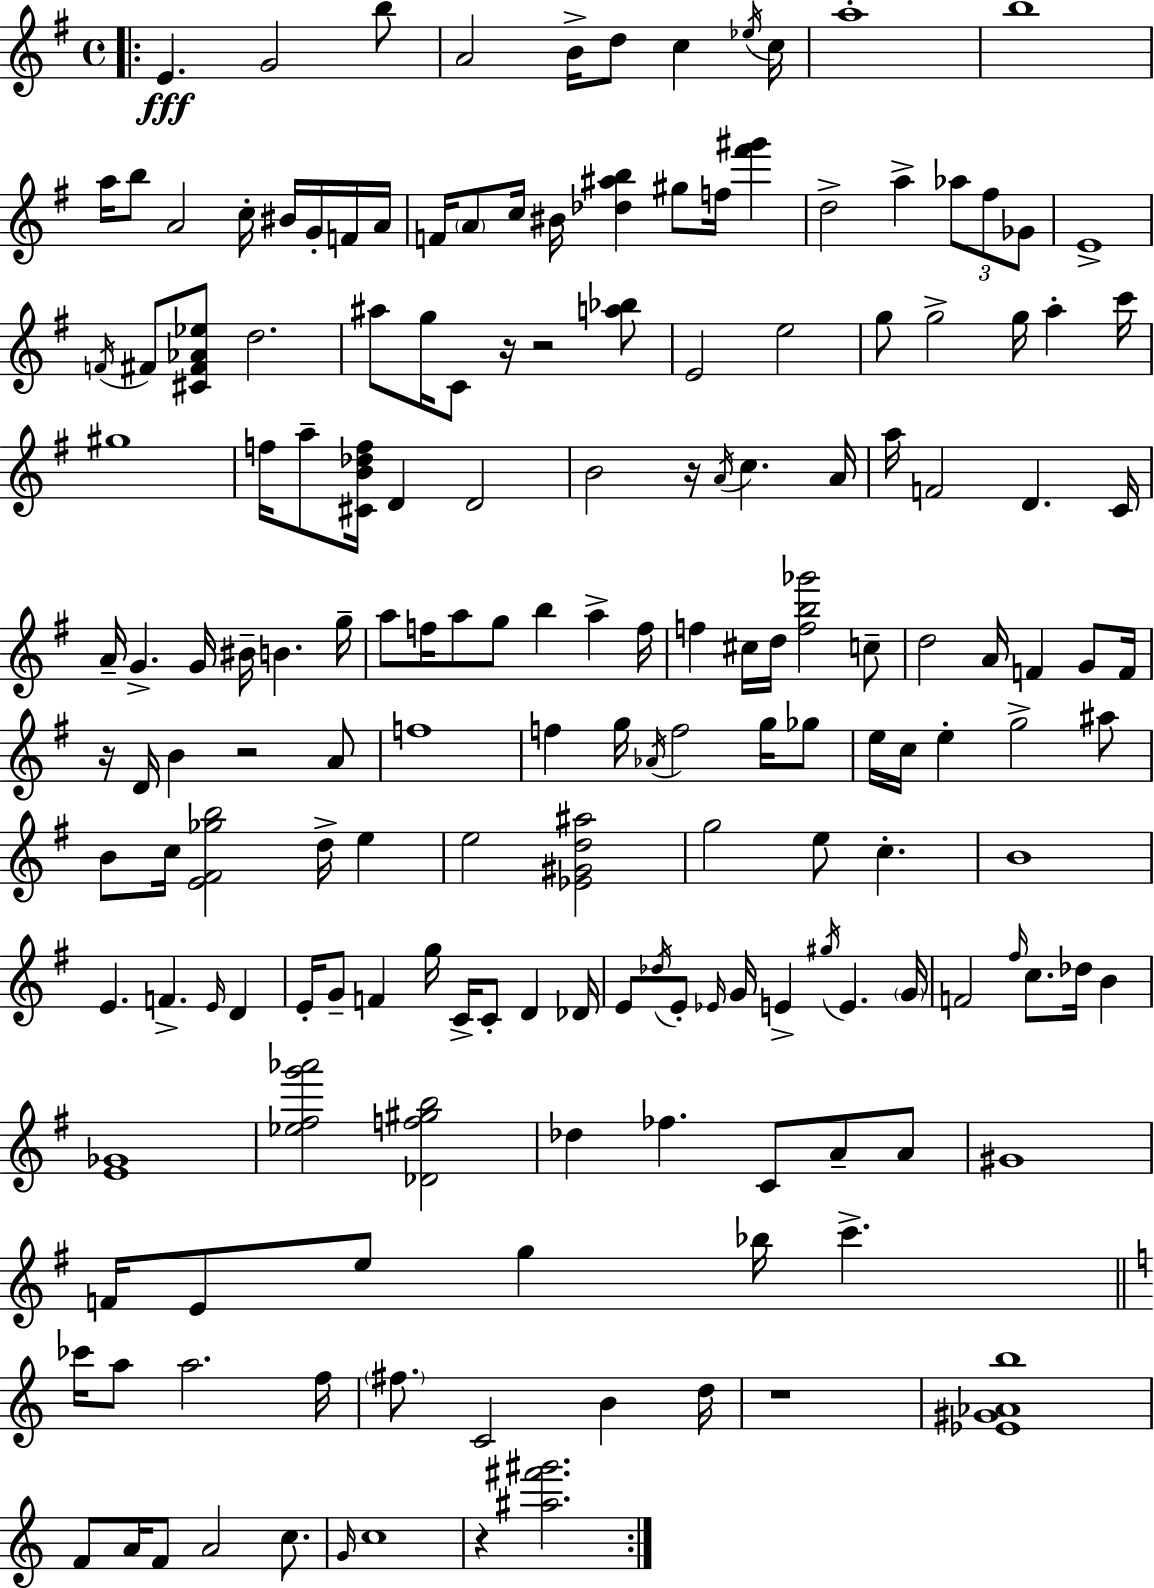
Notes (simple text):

E4/q. G4/h B5/e A4/h B4/s D5/e C5/q {Eb5/s} C5/s A5/w B5/w A5/s B5/e A4/h C5/s B#4/s G4/s F4/s A4/s F4/s A4/e C5/s B#4/s [Db5,A#5,B5]/q G#5/e F5/s [F#6,G#6]/q D5/h A5/q 3(Ab5/e F#5/e Gb4/e) E4/w {F4/s} F#4/e [C#4,F#4,Ab4,Eb5]/e D5/h. A#5/e G5/s C4/e R/s R/h [A5,Bb5]/e E4/h E5/h G5/e G5/h G5/s A5/q C6/s G#5/w F5/s A5/e [C#4,B4,Db5,F5]/s D4/q D4/h B4/h R/s {A4/s} C5/q. A4/s A5/s F4/h D4/q. C4/s A4/s G4/q. G4/s B#4/s B4/q. G5/s A5/e F5/s A5/e G5/e B5/q A5/q F5/s F5/q C#5/s D5/s [F5,B5,Gb6]/h C5/e D5/h A4/s F4/q G4/e F4/s R/s D4/s B4/q R/h A4/e F5/w F5/q G5/s {Ab4/s} F5/h G5/s Gb5/e E5/s C5/s E5/q G5/h A#5/e B4/e C5/s [E4,F#4,Gb5,B5]/h D5/s E5/q E5/h [Eb4,G#4,D5,A#5]/h G5/h E5/e C5/q. B4/w E4/q. F4/q. {E4/s} D4/q E4/s G4/e F4/q G5/s C4/s C4/e D4/q Db4/s E4/e {Db5/s} E4/e {Eb4/s} G4/s E4/q {G#5/s} E4/q. G4/s F4/h {F#5/s} C5/e. Db5/s B4/q [E4,Gb4]/w [Eb5,F#5,G6,Ab6]/h [Db4,F5,G#5,B5]/h Db5/q Fb5/q. C4/e A4/e A4/e G#4/w F4/s E4/e E5/e G5/q Bb5/s C6/q. Cb6/s A5/e A5/h. F5/s F#5/e. C4/h B4/q D5/s R/w [Eb4,G#4,Ab4,B5]/w F4/e A4/s F4/e A4/h C5/e. {G4/s} C5/w R/q [A#5,F#6,G#6]/h.